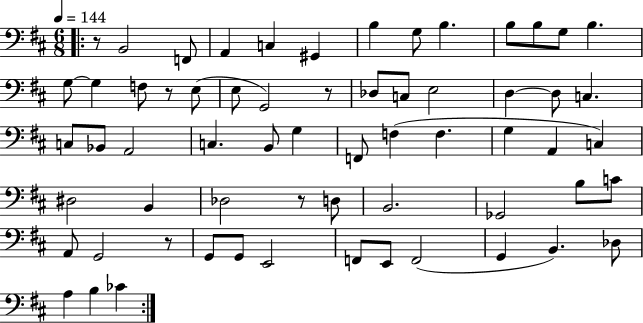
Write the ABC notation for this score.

X:1
T:
M:6/8
L:1/8
Q:1/4=144
K:D clef=bass
|: z B,,4 =F,, | A,,2 =C,2 ^G,,2 | B,2 G, B,3 | B, B, G, B,3 |
G,- G,2 =F, z (E, | E, G,,4) z | _D, =C, E,4 | D,2- D, =C,3 |
=C, _B,, A,,4 | =C,3 B,, G,2 | =F,, (=F,2 =F,3 | G,2 A,,2 =C,2) |
^D,4 B,,2 | _D,4 z =D, | B,,6 | _G,,4 B, =C |
A,, G,,4 z | G,, G,, E,,4 | =F,, E,, (=F,,4 | G,,2 B,,3) _D, |
A,2 B,2 _C2 :|